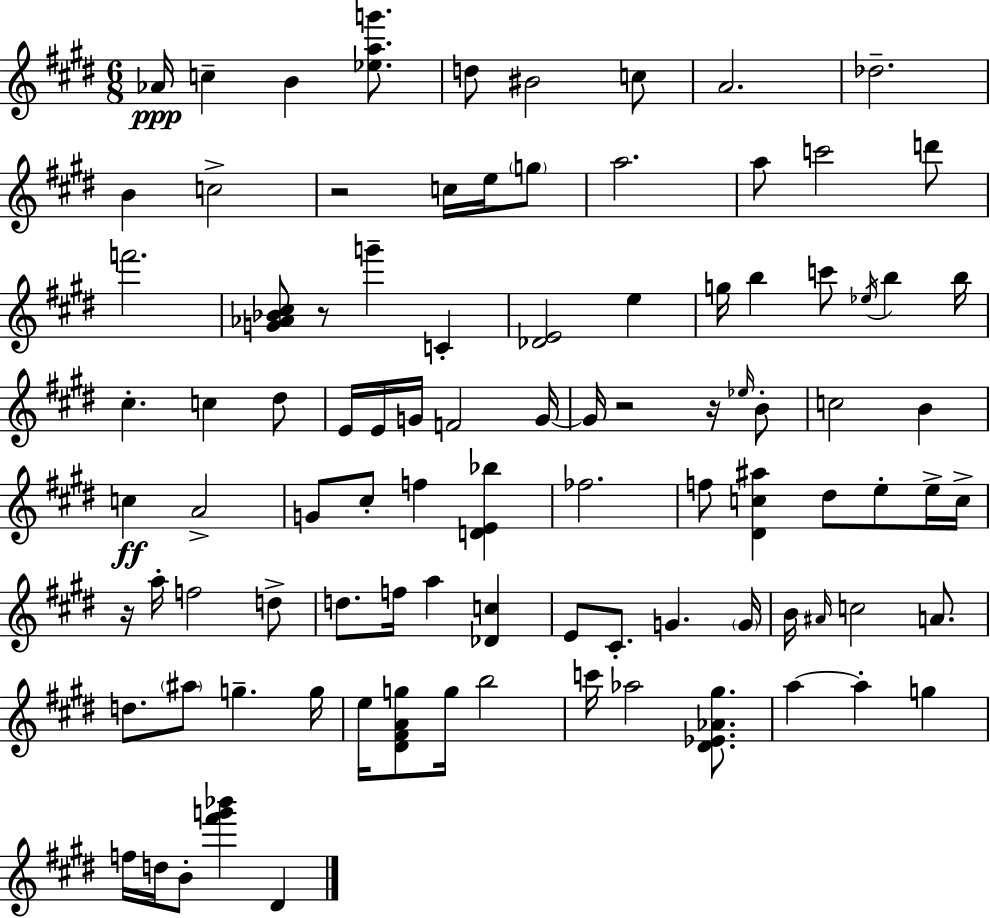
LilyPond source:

{
  \clef treble
  \numericTimeSignature
  \time 6/8
  \key e \major
  aes'16\ppp c''4-- b'4 <ees'' a'' g'''>8. | d''8 bis'2 c''8 | a'2. | des''2.-- | \break b'4 c''2-> | r2 c''16 e''16 \parenthesize g''8 | a''2. | a''8 c'''2 d'''8 | \break f'''2. | <g' aes' bes' cis''>8 r8 g'''4-- c'4-. | <des' e'>2 e''4 | g''16 b''4 c'''8 \acciaccatura { ees''16 } b''4 b''16 | \break cis''4.-. c''4 dis''8 | e'16 e'16 g'16 f'2 g'16~ | g'16 r2 r16 \grace { ees''16 } b'8-. | c''2 b'4 | \break c''4\ff a'2-> | g'8 cis''8-. f''4 <d' e' bes''>4 | fes''2. | f''8 <dis' c'' ais''>4 dis''8 e''8-. e''16-> c''16-> | \break r16 a''16-. f''2 d''8-> | d''8. f''16 a''4 <des' c''>4 | e'8 cis'8.-. g'4. \parenthesize g'16 | b'16 \grace { ais'16 } c''2 a'8. | \break d''8. \parenthesize ais''8 g''4.-- g''16 | e''16 <dis' fis' a' g''>8 g''16 b''2 | c'''16 aes''2 <dis' ees' aes' gis''>8. | a''4~ a''4-. g''4 | \break f''16 d''16 b'8-. <fis''' g''' bes'''>4 dis'4 | \bar "|."
}